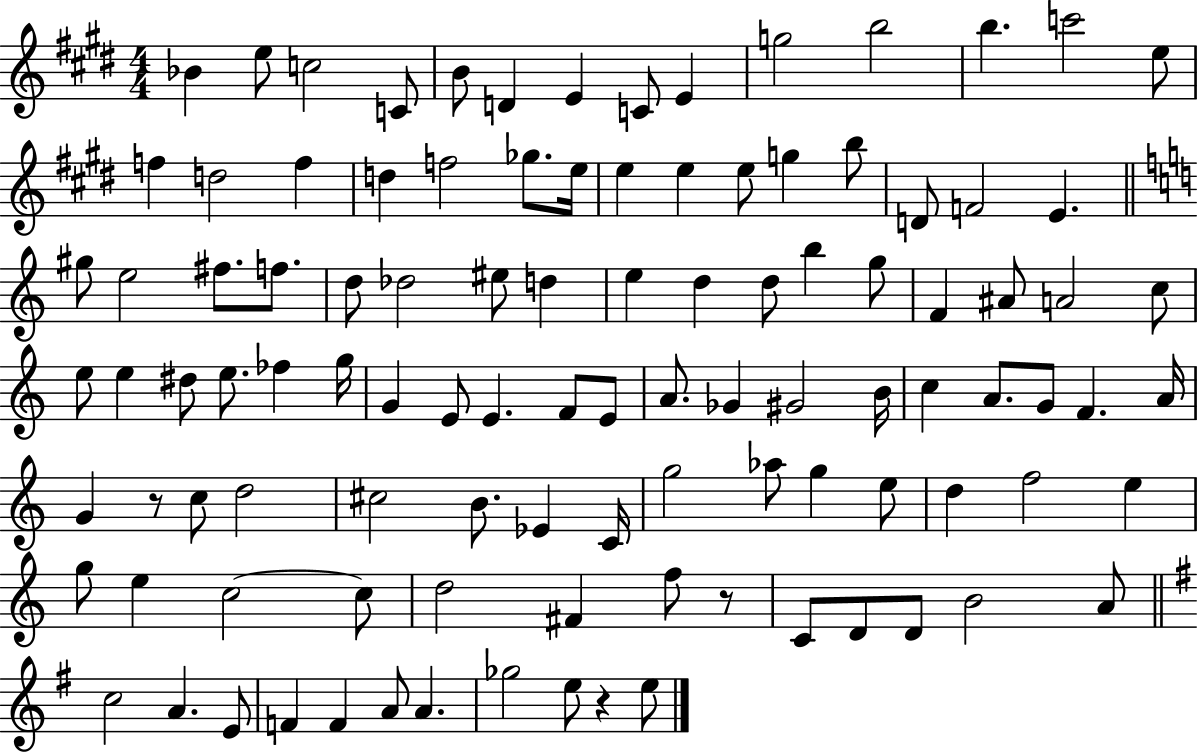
Bb4/q E5/e C5/h C4/e B4/e D4/q E4/q C4/e E4/q G5/h B5/h B5/q. C6/h E5/e F5/q D5/h F5/q D5/q F5/h Gb5/e. E5/s E5/q E5/q E5/e G5/q B5/e D4/e F4/h E4/q. G#5/e E5/h F#5/e. F5/e. D5/e Db5/h E#5/e D5/q E5/q D5/q D5/e B5/q G5/e F4/q A#4/e A4/h C5/e E5/e E5/q D#5/e E5/e. Fb5/q G5/s G4/q E4/e E4/q. F4/e E4/e A4/e. Gb4/q G#4/h B4/s C5/q A4/e. G4/e F4/q. A4/s G4/q R/e C5/e D5/h C#5/h B4/e. Eb4/q C4/s G5/h Ab5/e G5/q E5/e D5/q F5/h E5/q G5/e E5/q C5/h C5/e D5/h F#4/q F5/e R/e C4/e D4/e D4/e B4/h A4/e C5/h A4/q. E4/e F4/q F4/q A4/e A4/q. Gb5/h E5/e R/q E5/e